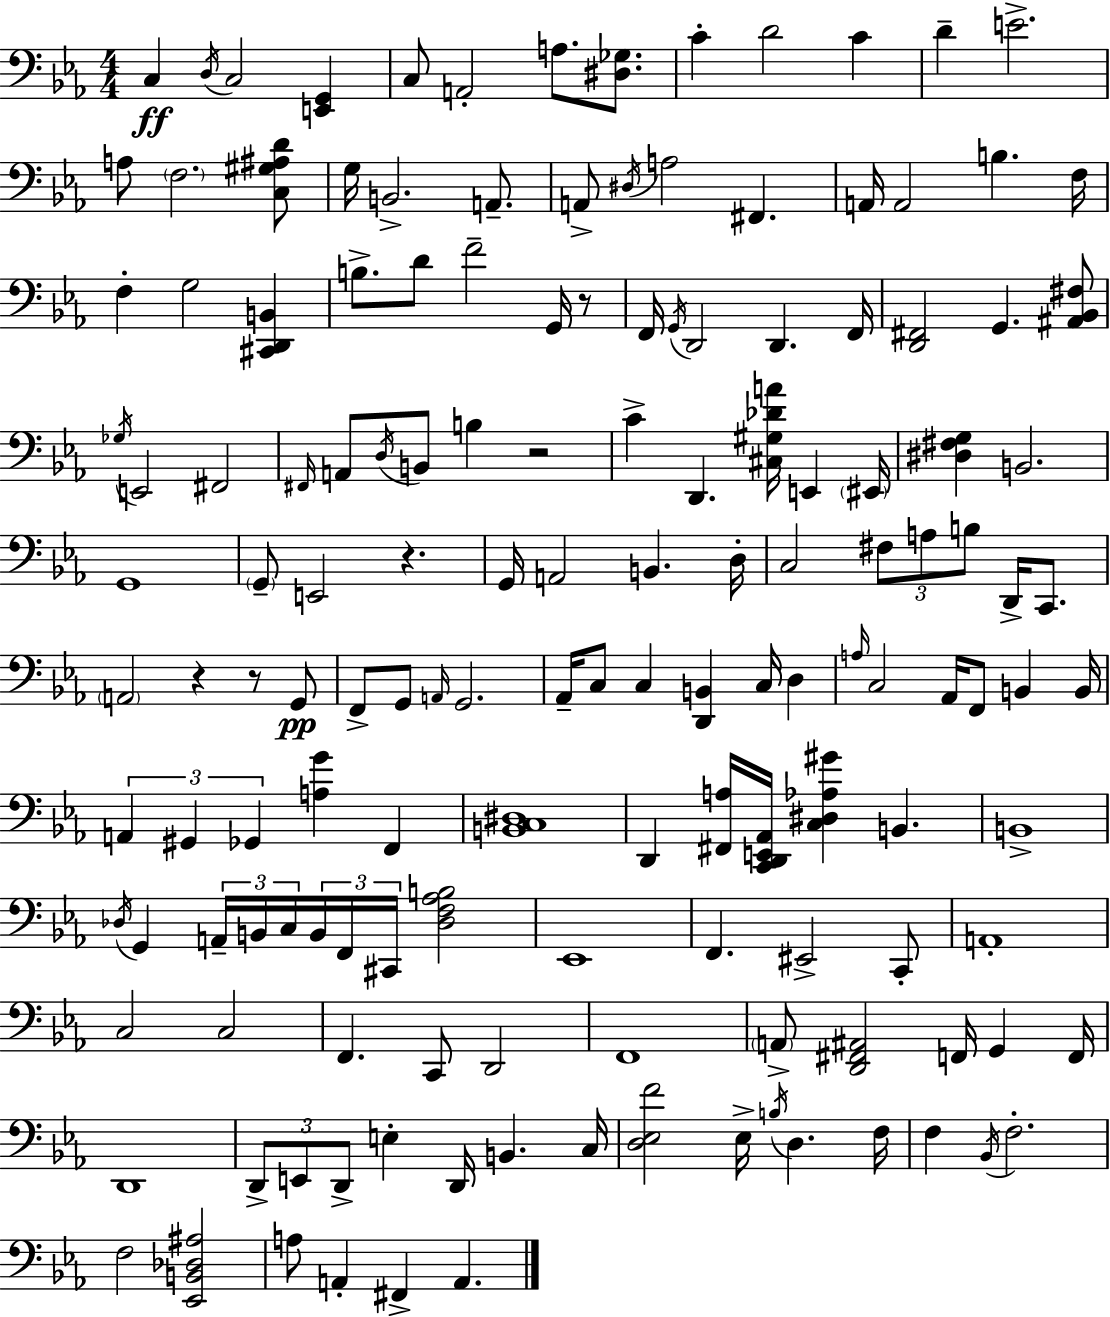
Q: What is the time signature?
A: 4/4